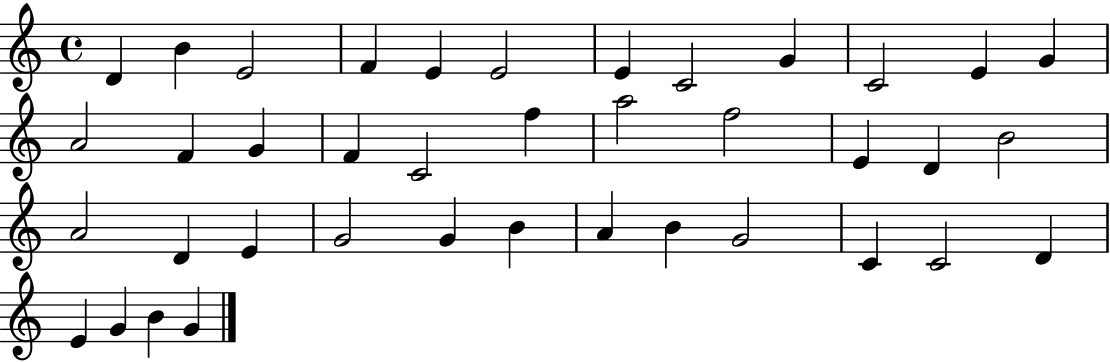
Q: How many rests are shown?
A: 0